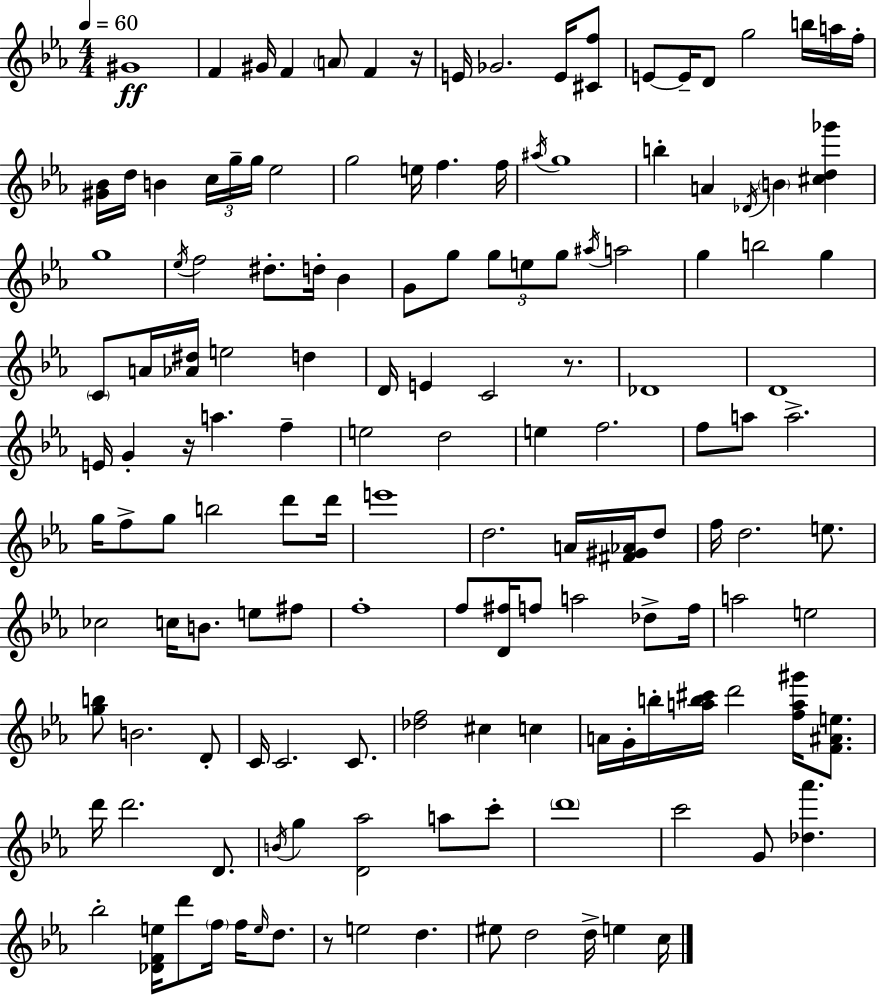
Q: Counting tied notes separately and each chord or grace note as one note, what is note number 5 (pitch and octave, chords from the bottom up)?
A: A4